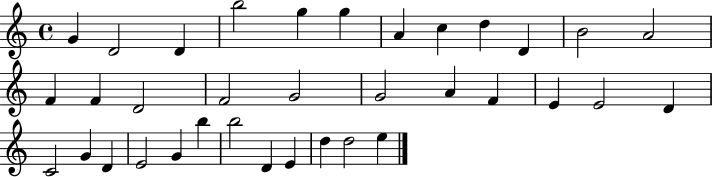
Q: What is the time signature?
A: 4/4